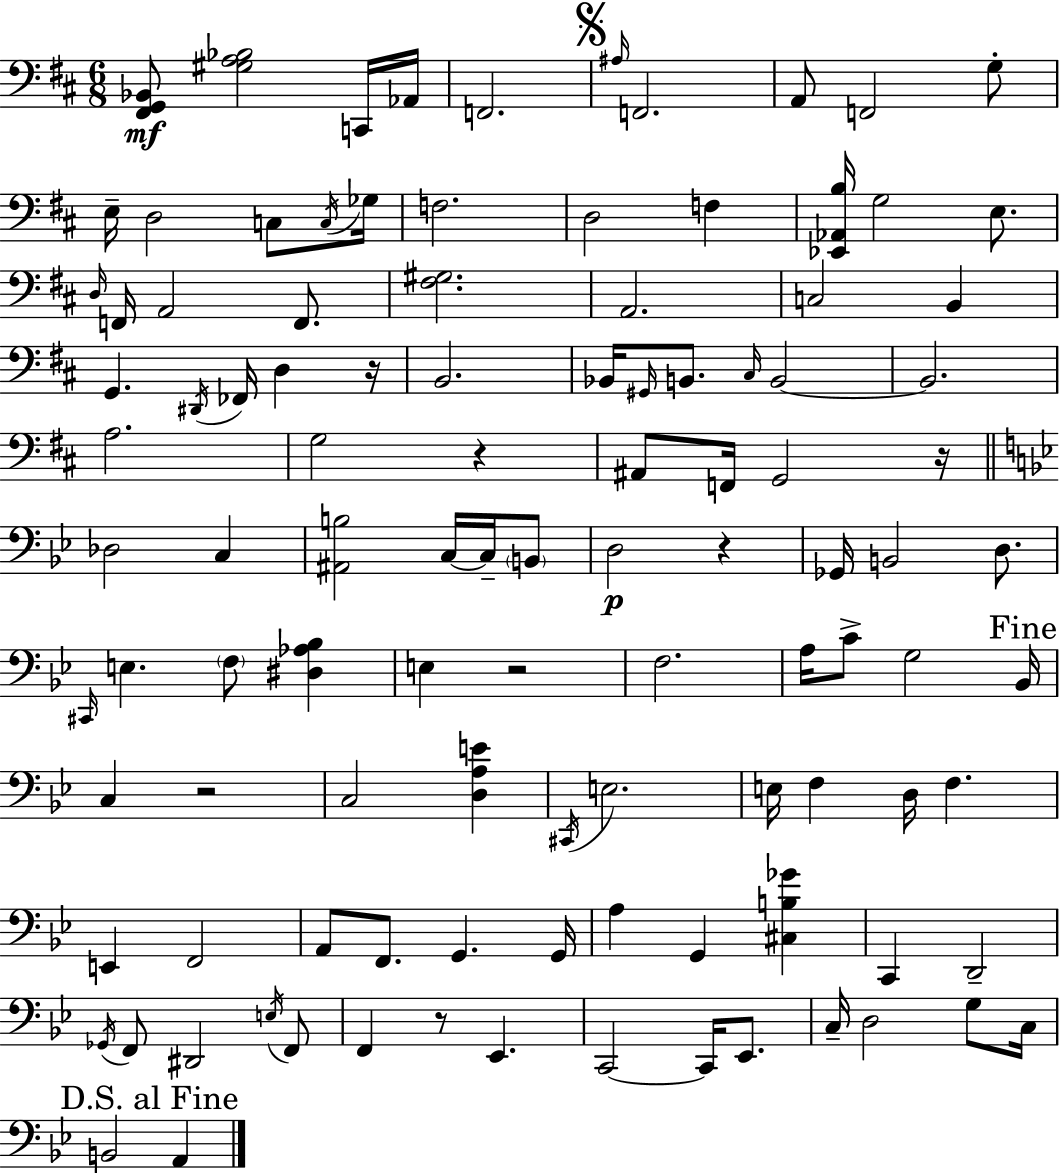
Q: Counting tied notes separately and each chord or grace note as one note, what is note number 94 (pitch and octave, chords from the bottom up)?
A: C2